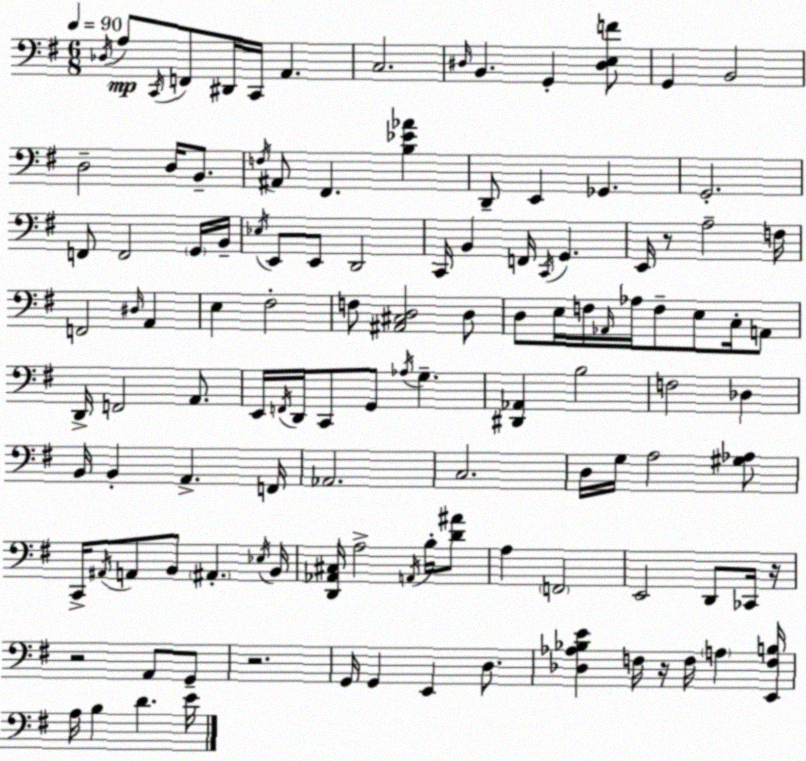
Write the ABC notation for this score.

X:1
T:
M:6/8
L:1/8
Q:1/4=90
K:G clef=bass
{/_D,/2} !mp!A, {/C,,/2} =F,, ^D,,/2 C,,/2 A,,3 | C,6 | {^D,/2} B,,3 .G,,2 [^D,E,=F] | G,,2 B,,4 |
!tenuto!D,4 D,/2 !tenuto!B,,3/2 | {/=F,/2} ^A,, ^F,,3 [B,_E_A]2 | !tenuto!D,, E,,2 _G,,3 | .G,,6 |
=F,, =F,,4 G,,/2 !tenuto!B,,/2 | {/_E,/2} =E,, =E,, D,,4 | C,,/2 B,,2 =F,,/2 {/C,,/2} G,,3 | E,,/2 z !tenuto!A,4 =F,/2 |
=F,,4 {^D,/2} A,,2 | E,2 .F,4 | =F, [^A,,^C,D,]4 D, | D, E,/2 =F,/2 {_A,,/2} _A,/2 !tenuto!=F, E, .C,/2 =A,, |
!accent!D,,/2 =F,,4 A,,3/2 | E,,/2 {/=F,,/2} D,,/2 C,, G,, {/_A,/2} !tenuto!G,3 | [^D,,_A,,]2 B,4 | =F,4 _D,2 |
B,,/2 .B,,2 !accent!A,,3 =F,,/2 | _A,,6 | C,6 | D,/2 G,/2 A,4 [^G,_A,] |
!accent!C,,/2 {/^A,,/2} =A,, B,, .^A,,3 {/_E,/2} B,,/2 | [D,,_A,,^C,]/2 !accent!=A,4 {/=A,,/2} .B,/2 [D^A] | A,2 =F,,4 | E,,4 D,, _C,,/2 z/2 |
z4 A,, !tenuto!G,, | z6 | G,,/2 G,,2 E,,2 D,3/2 | [_D,_A,_B,E]2 =F,/2 z/2 =F,/2 =A,2 [E,,=F,=B,]/2 |
A,/2 B,2 D3 E/2 |]